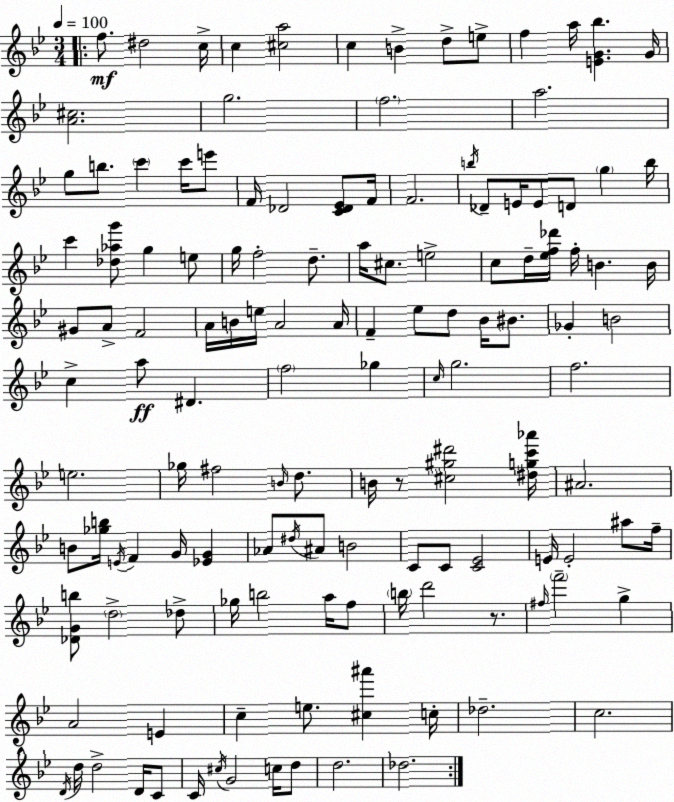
X:1
T:
M:3/4
L:1/8
Q:1/4=100
K:Gm
|: !mf!f3/2 ^d4 !accent!c/2 | c2 [^ca]4 | c2 !accent!=B2 !accent!d !accent!=e | f2 a/2 [=EGb]3 G/2 |
[A^c]6 | g6 | f6 | a6 |
g =b3/2 c'2 c'/2 =e' | F/2 _D4 [C_DE] F/2 | F6 | {/=b/2} !tenuto!_D =E/2 =E =D g2 =b/2 |
c'2 [_d_ag'] g2 =e | g/2 .f4 !tenuto!d3/2 | a/2 ^c3/2 !accent!=e4 | c !tenuto!d/2 [ef_d']/2 .f/2 =B3 =B/2 |
^G !accent!A F4 | A/2 =B/2 =e/2 A4 A/2 | !tenuto!F2 e d B/2 ^B3/2 | ._G2 =B4 |
!accent!c2 !ff!a ^D3 | f4 _g2 | {c/2} g6 | f6 |
=e6 | _g/2 ^f4 {=B/2} d3/2 | =B/2 z [^c^g^d']4 [^d=g=c'_a']/2 | ^A6 |
=B [_g=b]/2 {/=E/2} F2 =G/2 [_E=G]2 | _A {/^d/2} ^A =B4 | C C [CE]4 | =E/2 .=E4 ^a !tenuto!f/2 |
[_DG=b] !accent!=d4 !accent!_d | _g/2 =b4 a/2 f | =b/2 d'4 z3/2 | {^f/2} !tenuto!=f'4 !accent!g2 |
A4 =E2 | !tenuto!c2 =e3/2 [^c^a']2 .=c/2 | !tenuto!_d6 | c6 |
{/D/2} d/2 !accent!d4 D/2 C | C/2 {/^c/2} G4 =c/2 d | d6 | _d6 :|